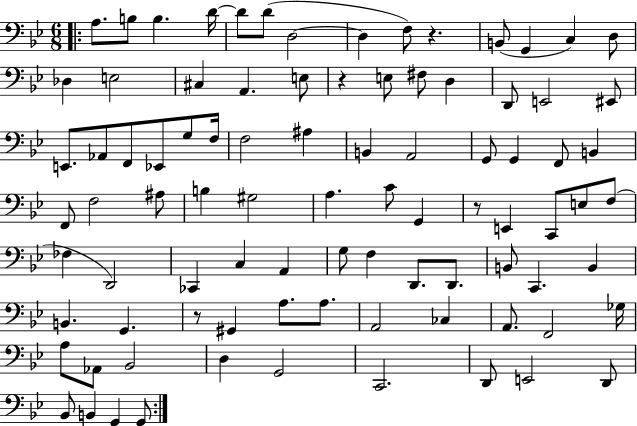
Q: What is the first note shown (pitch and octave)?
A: A3